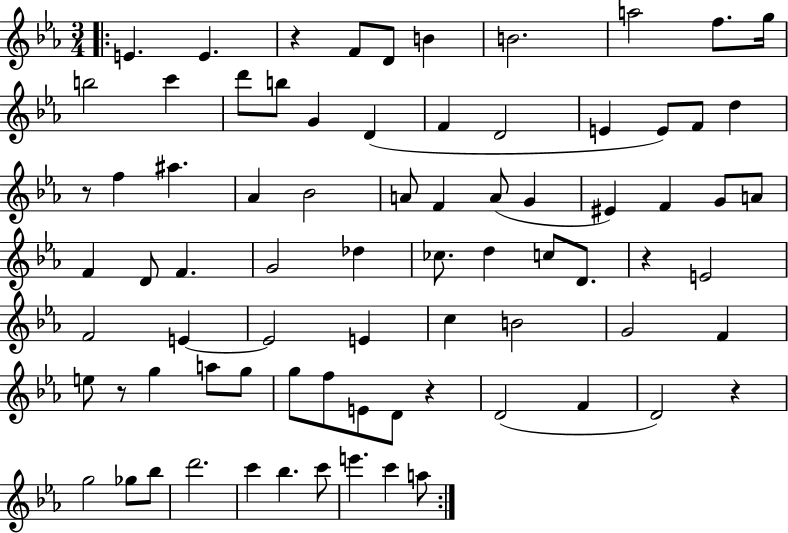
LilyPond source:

{
  \clef treble
  \numericTimeSignature
  \time 3/4
  \key ees \major
  \repeat volta 2 { \bar ".|:" e'4. e'4. | r4 f'8 d'8 b'4 | b'2. | a''2 f''8. g''16 | \break b''2 c'''4 | d'''8 b''8 g'4 d'4( | f'4 d'2 | e'4 e'8) f'8 d''4 | \break r8 f''4 ais''4. | aes'4 bes'2 | a'8 f'4 a'8( g'4 | eis'4) f'4 g'8 a'8 | \break f'4 d'8 f'4. | g'2 des''4 | ces''8. d''4 c''8 d'8. | r4 e'2 | \break f'2 e'4~ | e'2 e'4 | c''4 b'2 | g'2 f'4 | \break e''8 r8 g''4 a''8 g''8 | g''8 f''8 e'8 d'8 r4 | d'2( f'4 | d'2) r4 | \break g''2 ges''8 bes''8 | d'''2. | c'''4 bes''4. c'''8 | e'''4. c'''4 a''8 | \break }
}